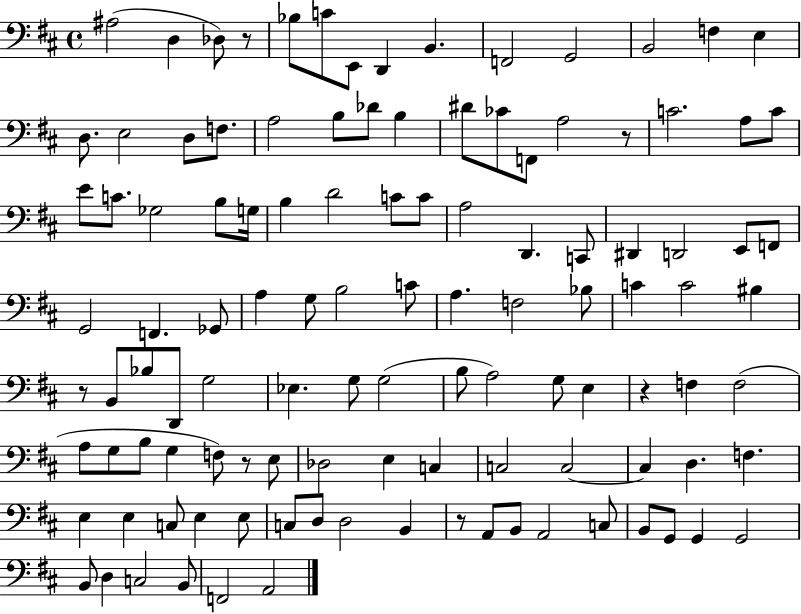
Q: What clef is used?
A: bass